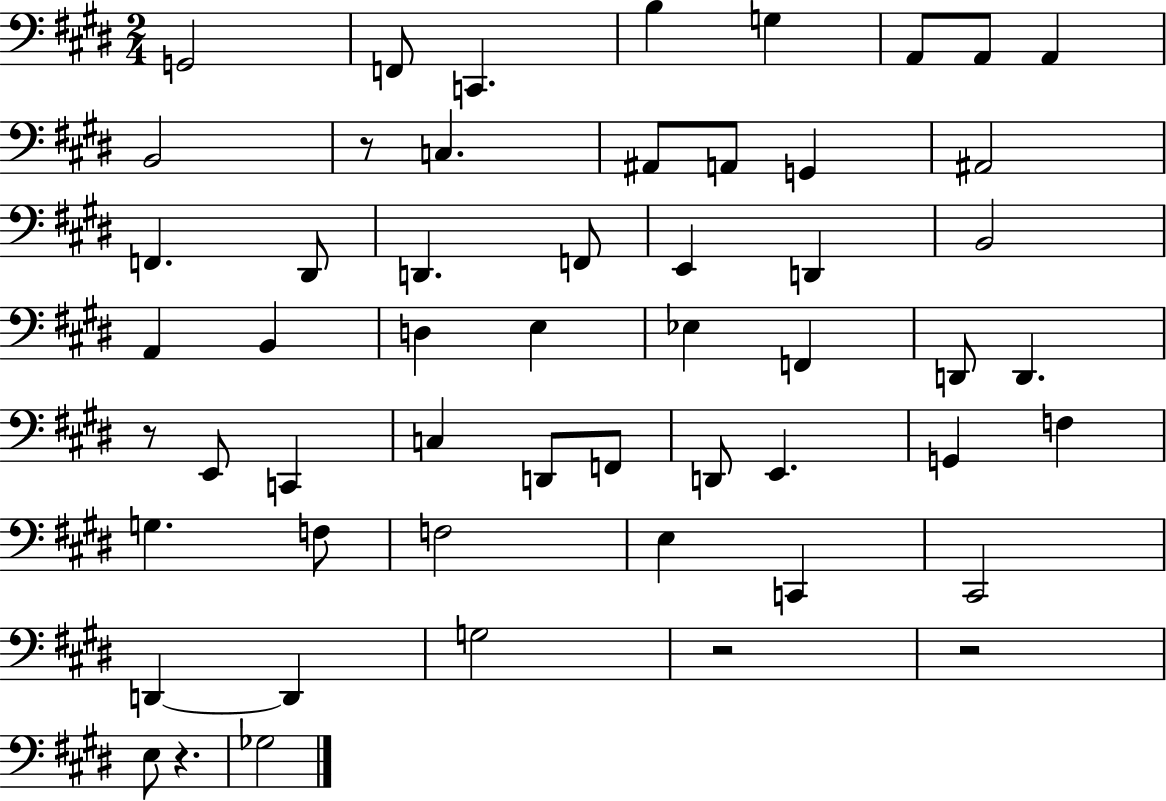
G2/h F2/e C2/q. B3/q G3/q A2/e A2/e A2/q B2/h R/e C3/q. A#2/e A2/e G2/q A#2/h F2/q. D#2/e D2/q. F2/e E2/q D2/q B2/h A2/q B2/q D3/q E3/q Eb3/q F2/q D2/e D2/q. R/e E2/e C2/q C3/q D2/e F2/e D2/e E2/q. G2/q F3/q G3/q. F3/e F3/h E3/q C2/q C#2/h D2/q D2/q G3/h R/h R/h E3/e R/q. Gb3/h